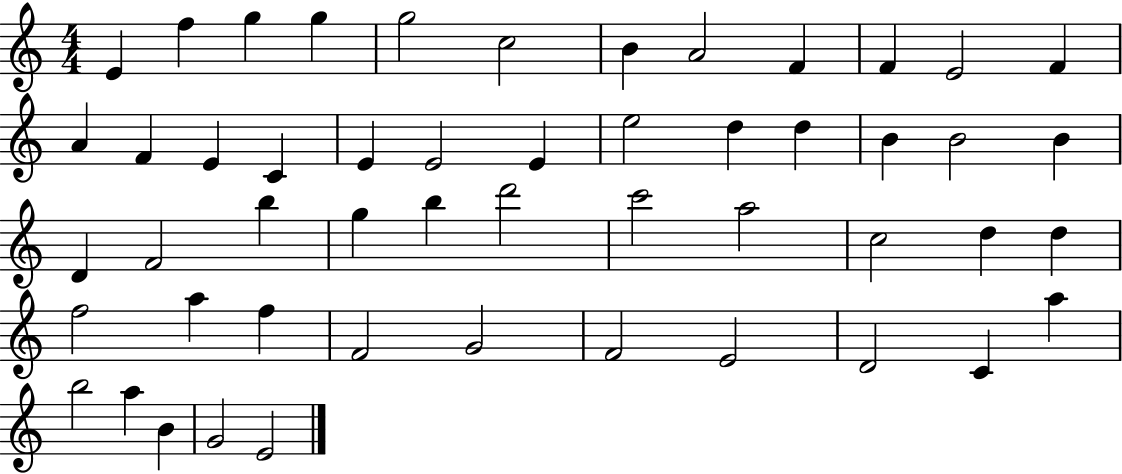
{
  \clef treble
  \numericTimeSignature
  \time 4/4
  \key c \major
  e'4 f''4 g''4 g''4 | g''2 c''2 | b'4 a'2 f'4 | f'4 e'2 f'4 | \break a'4 f'4 e'4 c'4 | e'4 e'2 e'4 | e''2 d''4 d''4 | b'4 b'2 b'4 | \break d'4 f'2 b''4 | g''4 b''4 d'''2 | c'''2 a''2 | c''2 d''4 d''4 | \break f''2 a''4 f''4 | f'2 g'2 | f'2 e'2 | d'2 c'4 a''4 | \break b''2 a''4 b'4 | g'2 e'2 | \bar "|."
}